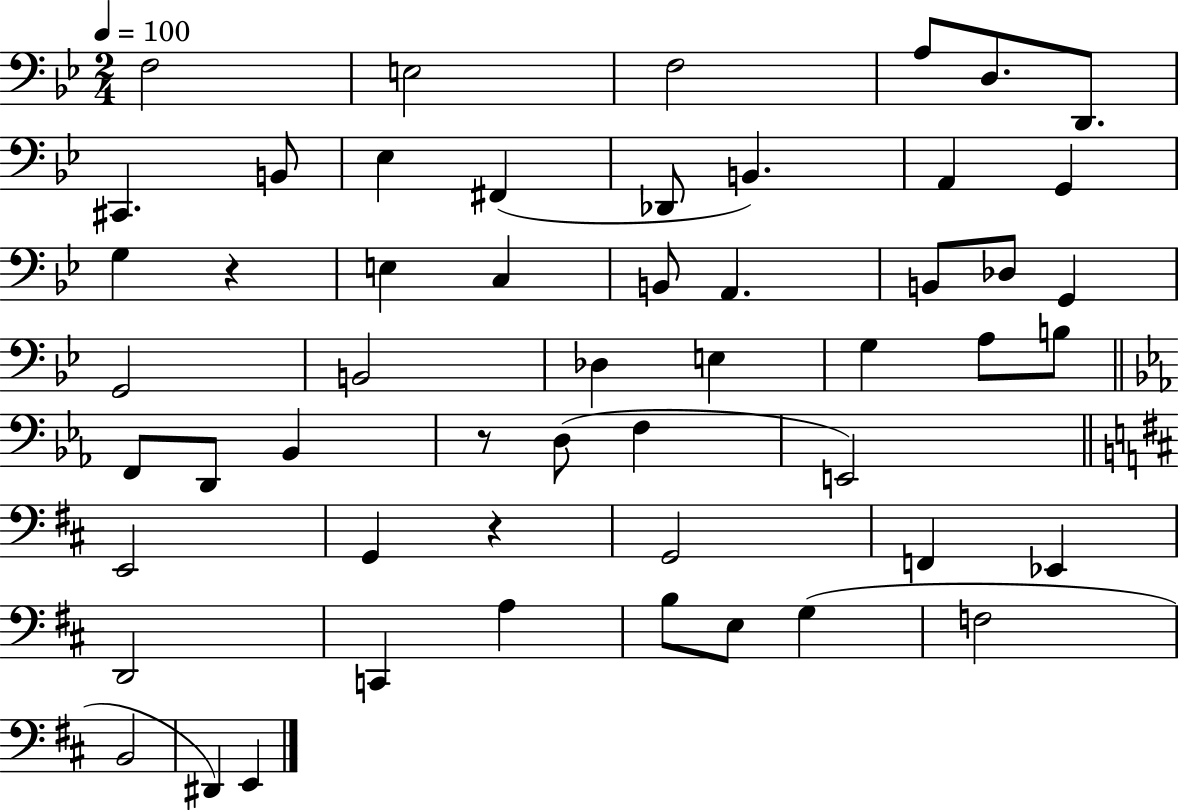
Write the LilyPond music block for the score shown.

{
  \clef bass
  \numericTimeSignature
  \time 2/4
  \key bes \major
  \tempo 4 = 100
  f2 | e2 | f2 | a8 d8. d,8. | \break cis,4. b,8 | ees4 fis,4( | des,8 b,4.) | a,4 g,4 | \break g4 r4 | e4 c4 | b,8 a,4. | b,8 des8 g,4 | \break g,2 | b,2 | des4 e4 | g4 a8 b8 | \break \bar "||" \break \key ees \major f,8 d,8 bes,4 | r8 d8( f4 | e,2) | \bar "||" \break \key b \minor e,2 | g,4 r4 | g,2 | f,4 ees,4 | \break d,2 | c,4 a4 | b8 e8 g4( | f2 | \break b,2 | dis,4) e,4 | \bar "|."
}